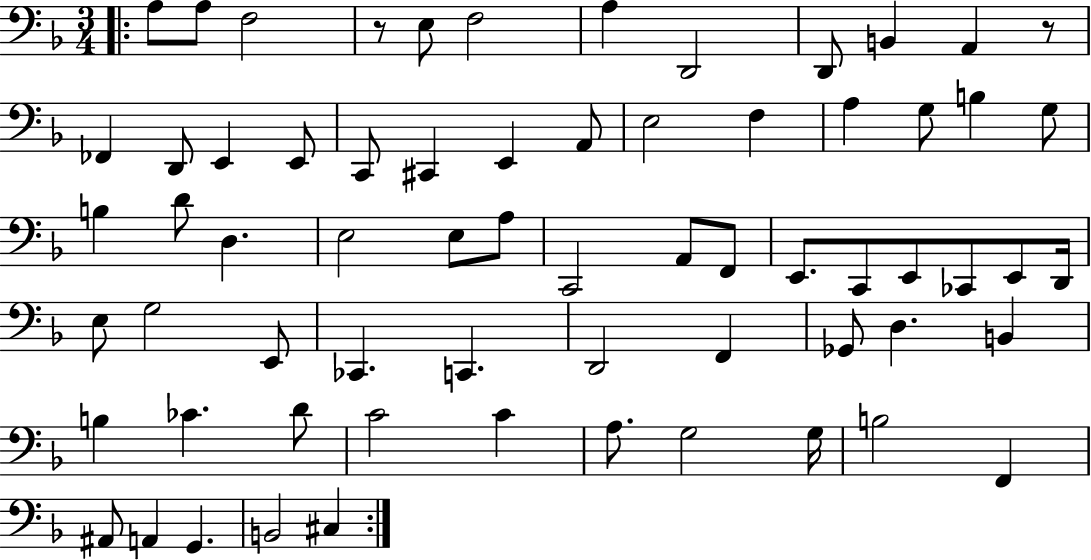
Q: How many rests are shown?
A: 2